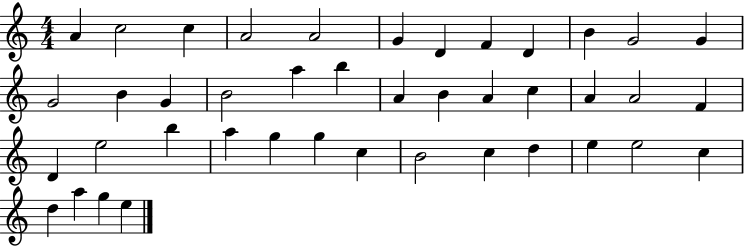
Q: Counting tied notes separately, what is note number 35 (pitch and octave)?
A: D5